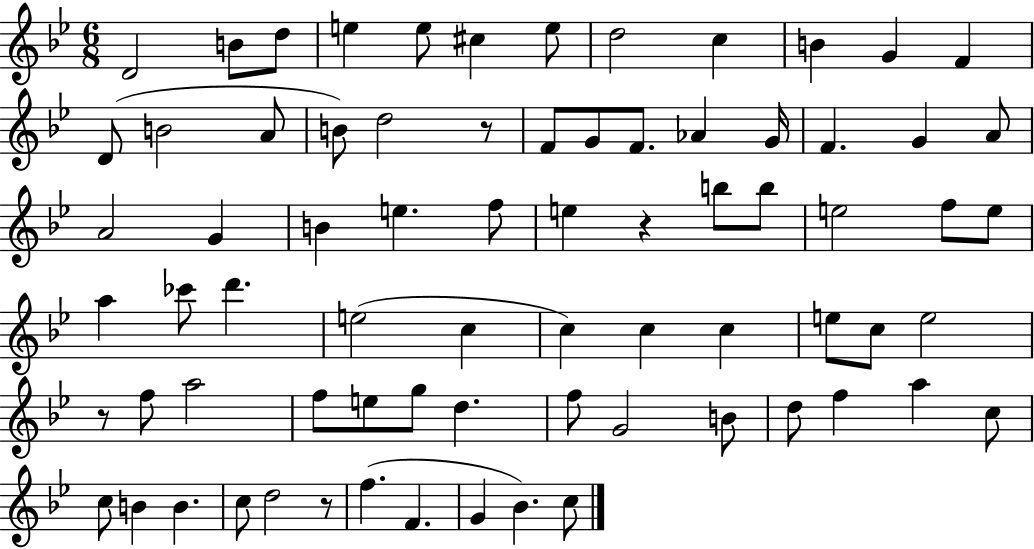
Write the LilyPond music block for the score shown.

{
  \clef treble
  \numericTimeSignature
  \time 6/8
  \key bes \major
  d'2 b'8 d''8 | e''4 e''8 cis''4 e''8 | d''2 c''4 | b'4 g'4 f'4 | \break d'8( b'2 a'8 | b'8) d''2 r8 | f'8 g'8 f'8. aes'4 g'16 | f'4. g'4 a'8 | \break a'2 g'4 | b'4 e''4. f''8 | e''4 r4 b''8 b''8 | e''2 f''8 e''8 | \break a''4 ces'''8 d'''4. | e''2( c''4 | c''4) c''4 c''4 | e''8 c''8 e''2 | \break r8 f''8 a''2 | f''8 e''8 g''8 d''4. | f''8 g'2 b'8 | d''8 f''4 a''4 c''8 | \break c''8 b'4 b'4. | c''8 d''2 r8 | f''4.( f'4. | g'4 bes'4.) c''8 | \break \bar "|."
}